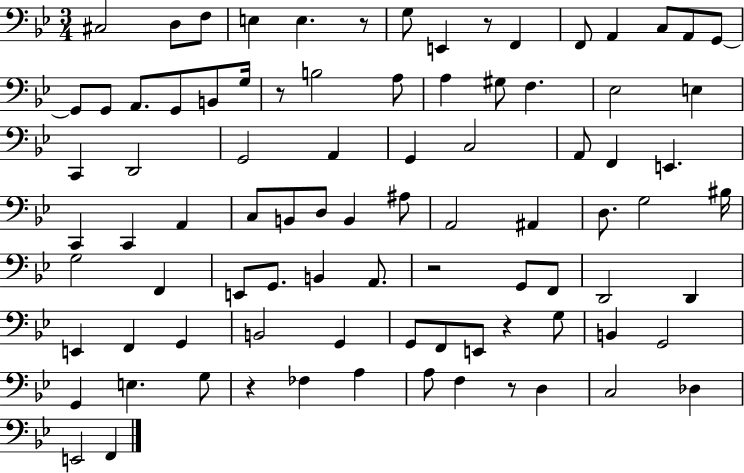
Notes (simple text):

C#3/h D3/e F3/e E3/q E3/q. R/e G3/e E2/q R/e F2/q F2/e A2/q C3/e A2/e G2/e G2/e G2/e A2/e. G2/e B2/e G3/s R/e B3/h A3/e A3/q G#3/e F3/q. Eb3/h E3/q C2/q D2/h G2/h A2/q G2/q C3/h A2/e F2/q E2/q. C2/q C2/q A2/q C3/e B2/e D3/e B2/q A#3/e A2/h A#2/q D3/e. G3/h B#3/s G3/h F2/q E2/e G2/e. B2/q A2/e. R/h G2/e F2/e D2/h D2/q E2/q F2/q G2/q B2/h G2/q G2/e F2/e E2/e R/q G3/e B2/q G2/h G2/q E3/q. G3/e R/q Fb3/q A3/q A3/e F3/q R/e D3/q C3/h Db3/q E2/h F2/q